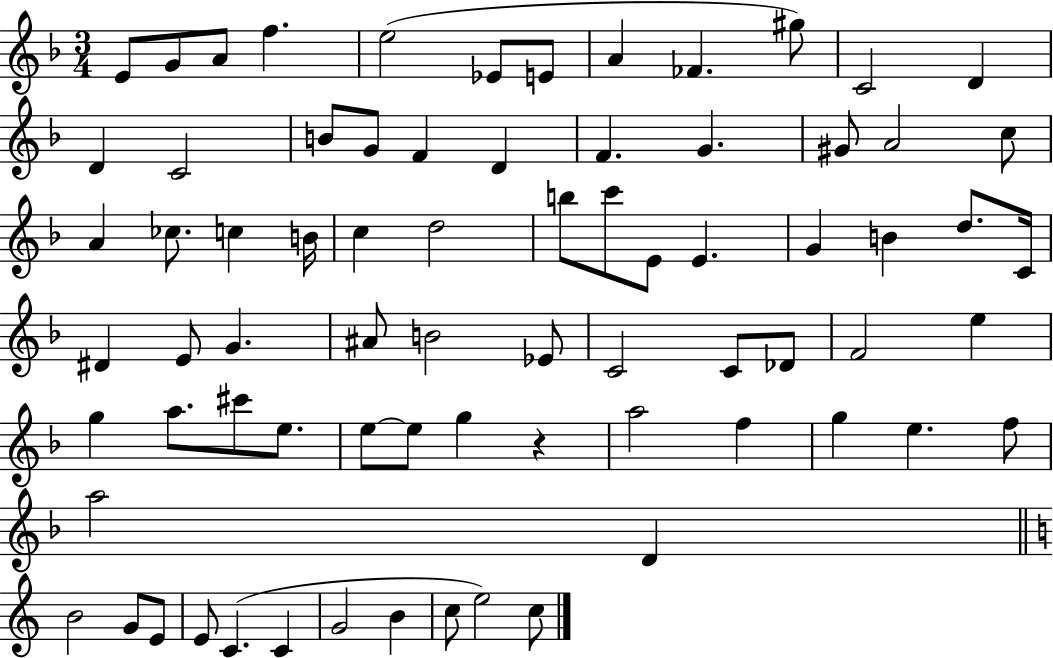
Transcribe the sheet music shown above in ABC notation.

X:1
T:
M:3/4
L:1/8
K:F
E G A f3 | (e4 _E =E | A2 _F3 ^g) | C4 D2 |
D2 C4 | =B G F2 D2 | F3 G3 | ^G A4 c |
A2 _c3/2 =c2 =B/2 | c2 d4 | =b c' E E3 | G2 =B2 d3/2 C/2 |
^D2 E G3 | ^A =B4 _E | C4 C _D | F4 e2 |
g2 a3/2 ^c' e3/2 | e- e g2 z2 | a4 f2 | g2 e3 f |
a4 D2 ||
K:C
B4 G E | E (C3 C2 | G4 B2 | c e4) c |]